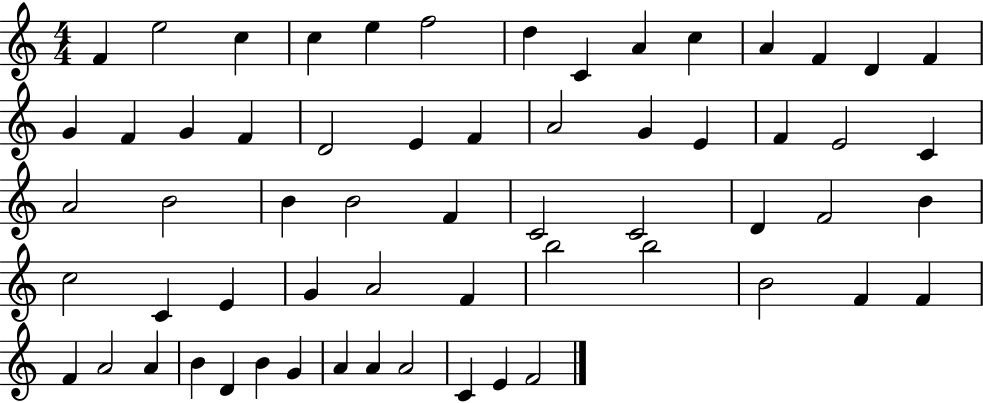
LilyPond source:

{
  \clef treble
  \numericTimeSignature
  \time 4/4
  \key c \major
  f'4 e''2 c''4 | c''4 e''4 f''2 | d''4 c'4 a'4 c''4 | a'4 f'4 d'4 f'4 | \break g'4 f'4 g'4 f'4 | d'2 e'4 f'4 | a'2 g'4 e'4 | f'4 e'2 c'4 | \break a'2 b'2 | b'4 b'2 f'4 | c'2 c'2 | d'4 f'2 b'4 | \break c''2 c'4 e'4 | g'4 a'2 f'4 | b''2 b''2 | b'2 f'4 f'4 | \break f'4 a'2 a'4 | b'4 d'4 b'4 g'4 | a'4 a'4 a'2 | c'4 e'4 f'2 | \break \bar "|."
}